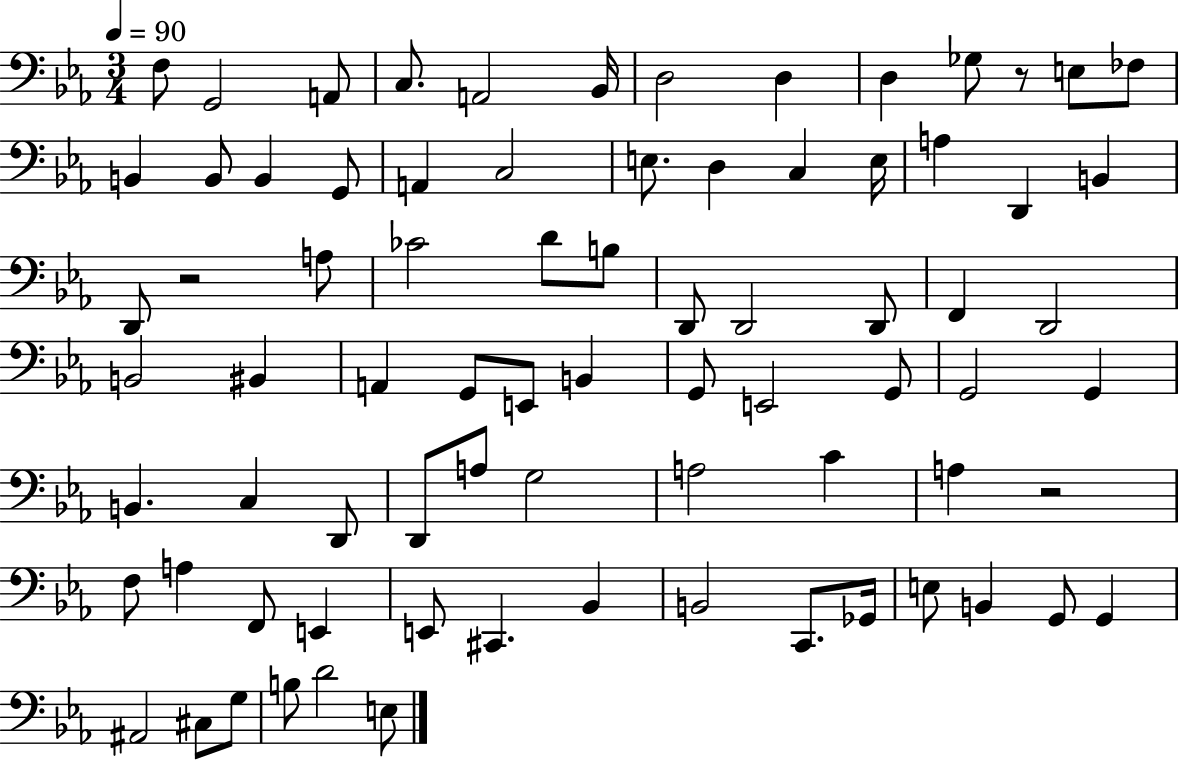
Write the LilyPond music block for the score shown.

{
  \clef bass
  \numericTimeSignature
  \time 3/4
  \key ees \major
  \tempo 4 = 90
  f8 g,2 a,8 | c8. a,2 bes,16 | d2 d4 | d4 ges8 r8 e8 fes8 | \break b,4 b,8 b,4 g,8 | a,4 c2 | e8. d4 c4 e16 | a4 d,4 b,4 | \break d,8 r2 a8 | ces'2 d'8 b8 | d,8 d,2 d,8 | f,4 d,2 | \break b,2 bis,4 | a,4 g,8 e,8 b,4 | g,8 e,2 g,8 | g,2 g,4 | \break b,4. c4 d,8 | d,8 a8 g2 | a2 c'4 | a4 r2 | \break f8 a4 f,8 e,4 | e,8 cis,4. bes,4 | b,2 c,8. ges,16 | e8 b,4 g,8 g,4 | \break ais,2 cis8 g8 | b8 d'2 e8 | \bar "|."
}